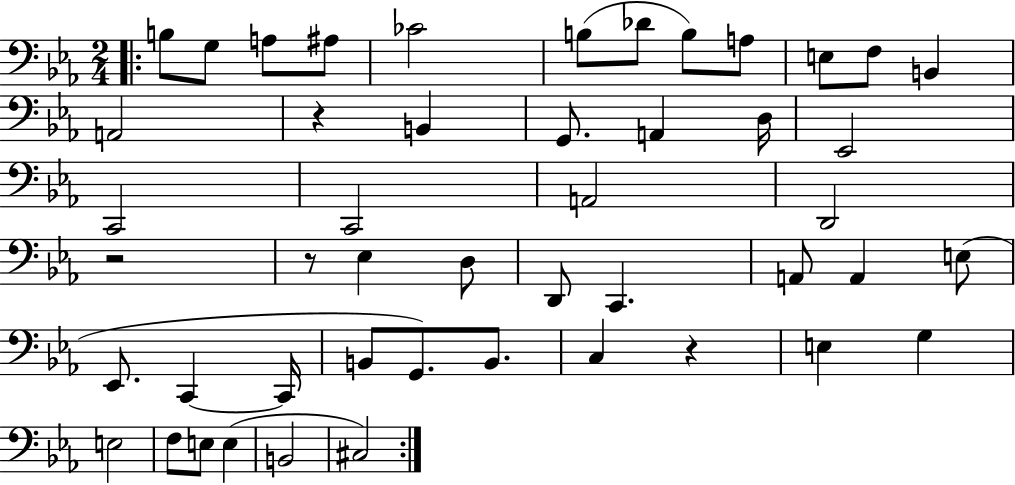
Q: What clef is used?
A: bass